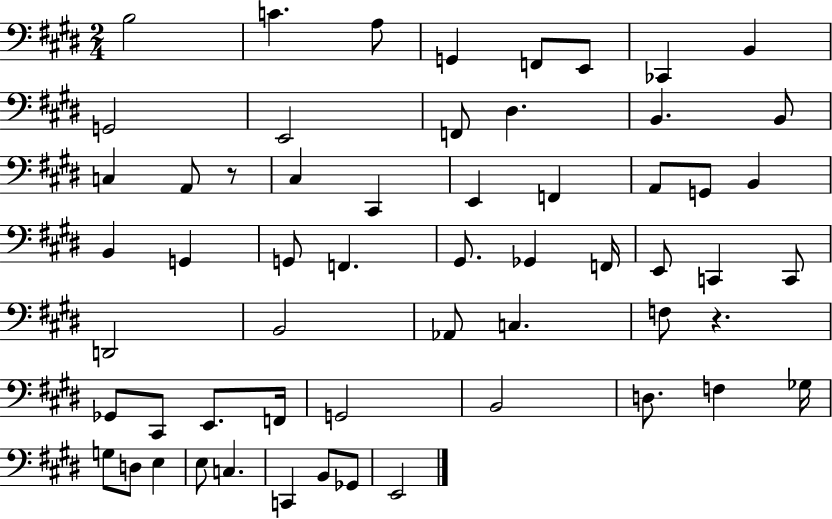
{
  \clef bass
  \numericTimeSignature
  \time 2/4
  \key e \major
  b2 | c'4. a8 | g,4 f,8 e,8 | ces,4 b,4 | \break g,2 | e,2 | f,8 dis4. | b,4. b,8 | \break c4 a,8 r8 | cis4 cis,4 | e,4 f,4 | a,8 g,8 b,4 | \break b,4 g,4 | g,8 f,4. | gis,8. ges,4 f,16 | e,8 c,4 c,8 | \break d,2 | b,2 | aes,8 c4. | f8 r4. | \break ges,8 cis,8 e,8. f,16 | g,2 | b,2 | d8. f4 ges16 | \break g8 d8 e4 | e8 c4. | c,4 b,8 ges,8 | e,2 | \break \bar "|."
}